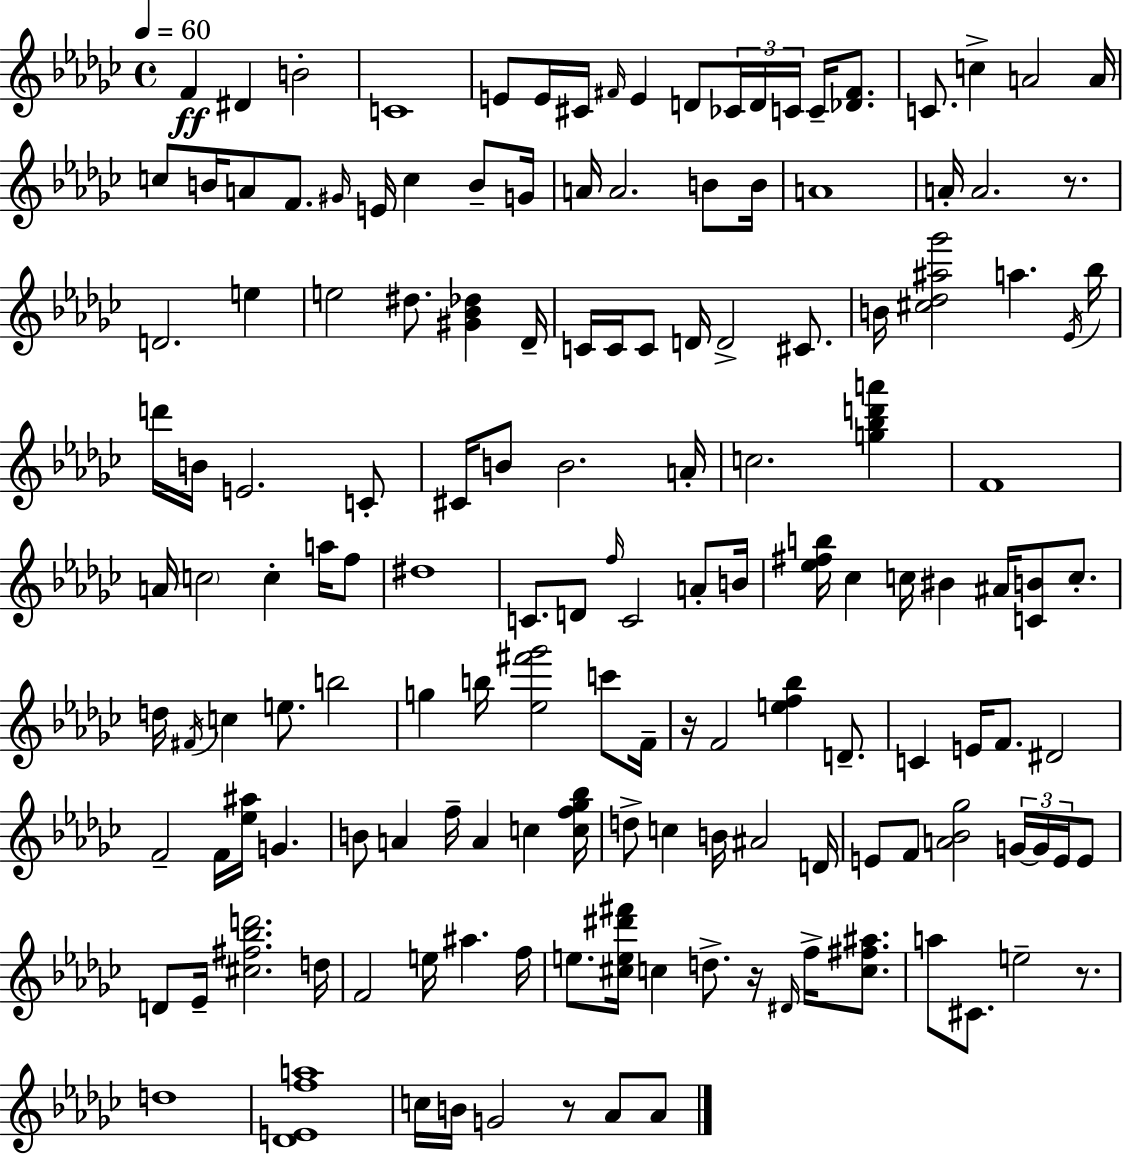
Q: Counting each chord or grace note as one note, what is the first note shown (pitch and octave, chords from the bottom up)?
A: F4